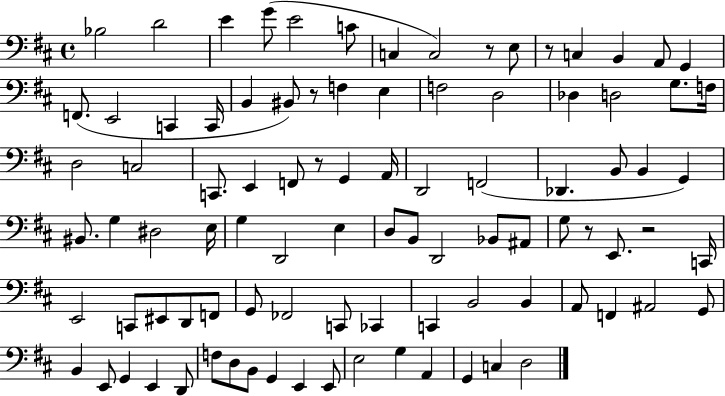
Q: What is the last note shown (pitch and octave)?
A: D3